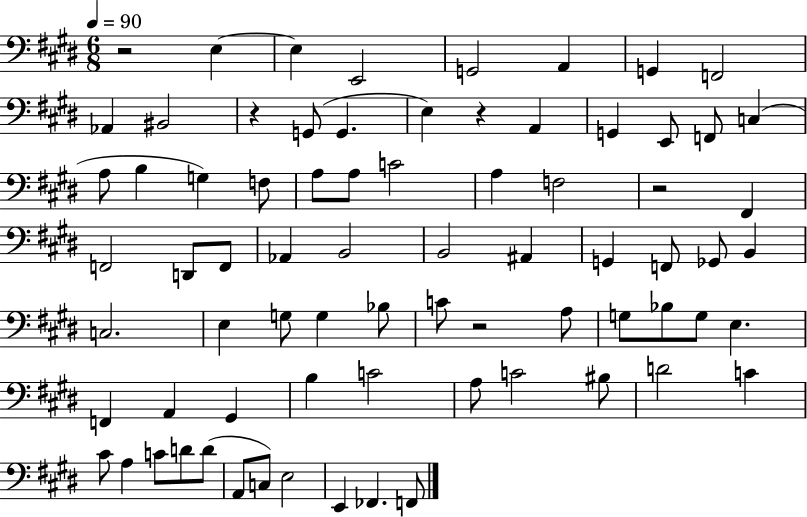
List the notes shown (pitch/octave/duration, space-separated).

R/h E3/q E3/q E2/h G2/h A2/q G2/q F2/h Ab2/q B#2/h R/q G2/e G2/q. E3/q R/q A2/q G2/q E2/e F2/e C3/q A3/e B3/q G3/q F3/e A3/e A3/e C4/h A3/q F3/h R/h F#2/q F2/h D2/e F2/e Ab2/q B2/h B2/h A#2/q G2/q F2/e Gb2/e B2/q C3/h. E3/q G3/e G3/q Bb3/e C4/e R/h A3/e G3/e Bb3/e G3/e E3/q. F2/q A2/q G#2/q B3/q C4/h A3/e C4/h B#3/e D4/h C4/q C#4/e A3/q C4/e D4/e D4/e A2/e C3/e E3/h E2/q Fb2/q. F2/e